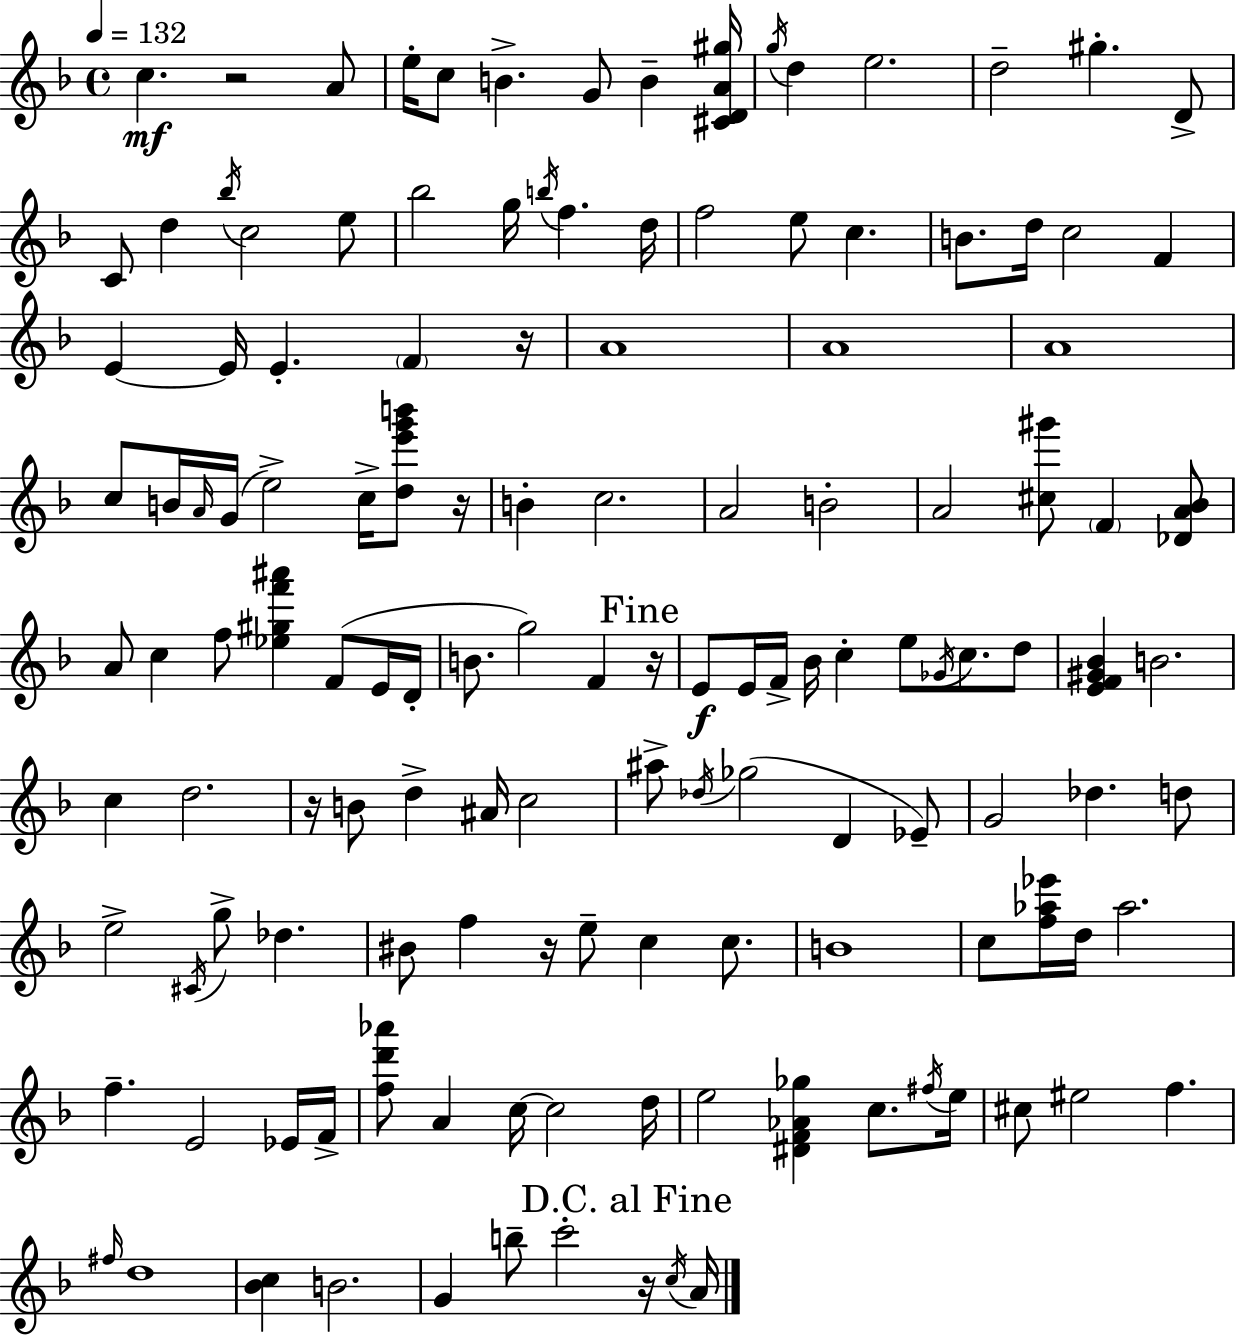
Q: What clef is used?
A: treble